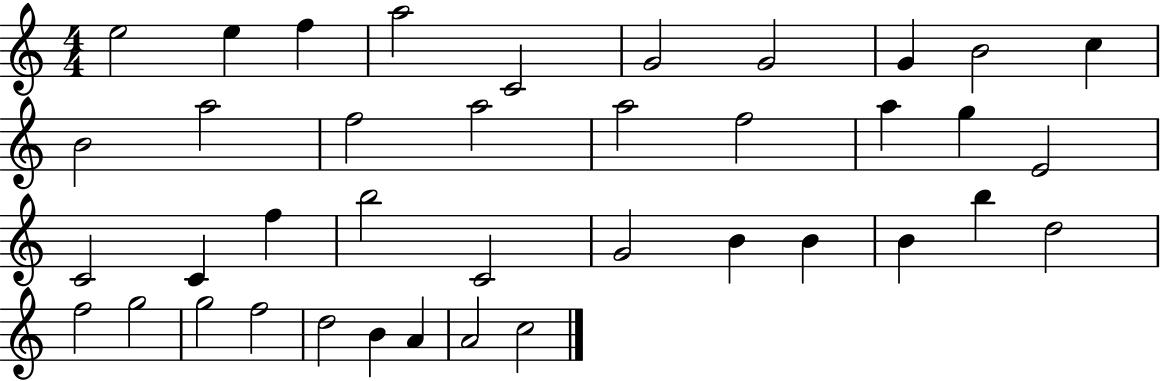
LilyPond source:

{
  \clef treble
  \numericTimeSignature
  \time 4/4
  \key c \major
  e''2 e''4 f''4 | a''2 c'2 | g'2 g'2 | g'4 b'2 c''4 | \break b'2 a''2 | f''2 a''2 | a''2 f''2 | a''4 g''4 e'2 | \break c'2 c'4 f''4 | b''2 c'2 | g'2 b'4 b'4 | b'4 b''4 d''2 | \break f''2 g''2 | g''2 f''2 | d''2 b'4 a'4 | a'2 c''2 | \break \bar "|."
}